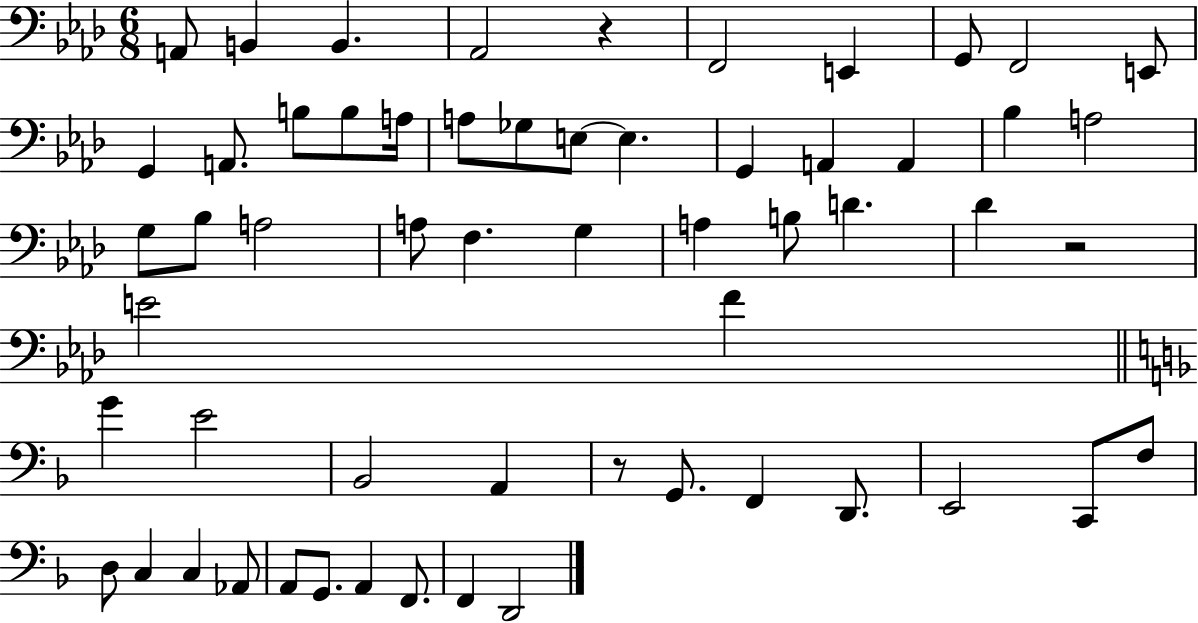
A2/e B2/q B2/q. Ab2/h R/q F2/h E2/q G2/e F2/h E2/e G2/q A2/e. B3/e B3/e A3/s A3/e Gb3/e E3/e E3/q. G2/q A2/q A2/q Bb3/q A3/h G3/e Bb3/e A3/h A3/e F3/q. G3/q A3/q B3/e D4/q. Db4/q R/h E4/h F4/q G4/q E4/h Bb2/h A2/q R/e G2/e. F2/q D2/e. E2/h C2/e F3/e D3/e C3/q C3/q Ab2/e A2/e G2/e. A2/q F2/e. F2/q D2/h